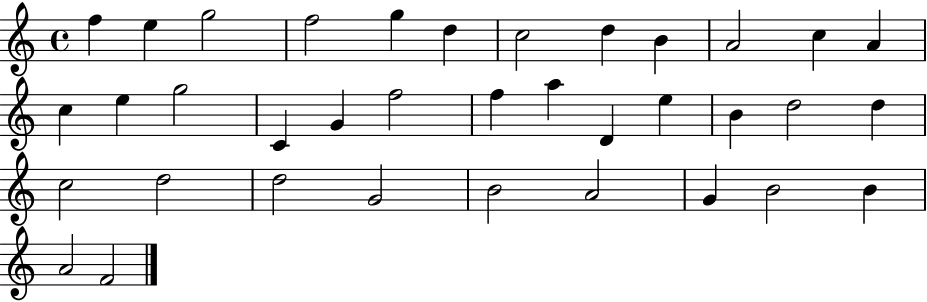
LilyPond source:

{
  \clef treble
  \time 4/4
  \defaultTimeSignature
  \key c \major
  f''4 e''4 g''2 | f''2 g''4 d''4 | c''2 d''4 b'4 | a'2 c''4 a'4 | \break c''4 e''4 g''2 | c'4 g'4 f''2 | f''4 a''4 d'4 e''4 | b'4 d''2 d''4 | \break c''2 d''2 | d''2 g'2 | b'2 a'2 | g'4 b'2 b'4 | \break a'2 f'2 | \bar "|."
}